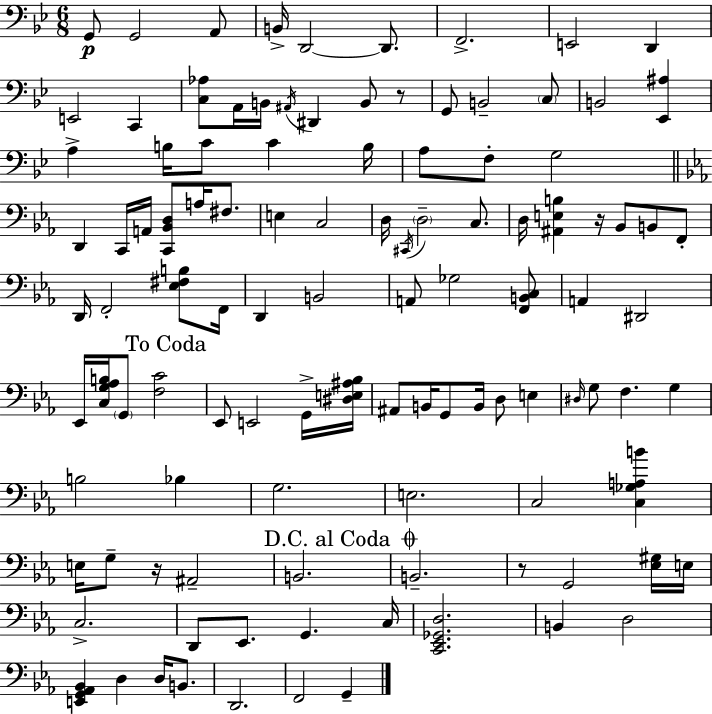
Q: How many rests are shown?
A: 4